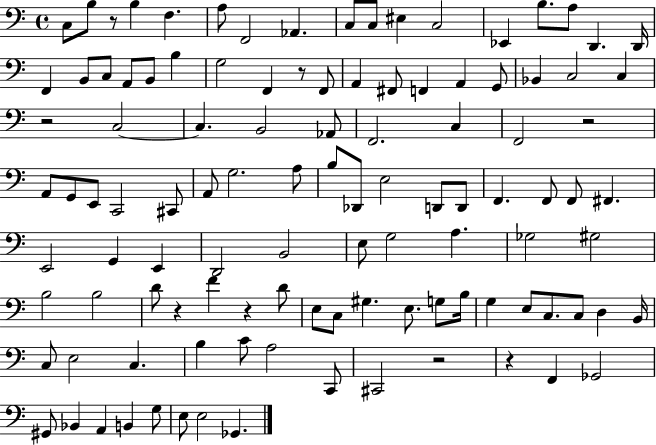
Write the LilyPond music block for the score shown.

{
  \clef bass
  \time 4/4
  \defaultTimeSignature
  \key c \major
  c8 b8 r8 b4 f4. | a8 f,2 aes,4. | c8 c8 eis4 c2 | ees,4 b8. a8 d,4. d,16 | \break f,4 b,8 c8 a,8 b,8 b4 | g2 f,4 r8 f,8 | a,4 fis,8 f,4 a,4 g,8 | bes,4 c2 c4 | \break r2 c2~ | c4. b,2 aes,8 | f,2. c4 | f,2 r2 | \break a,8 g,8 e,8 c,2 cis,8 | a,8 g2. a8 | b8 des,8 e2 d,8 d,8 | f,4. f,8 f,8 fis,4. | \break e,2 g,4 e,4 | d,2 b,2 | e8 g2 a4. | ges2 gis2 | \break b2 b2 | d'8 r4 f'4 r4 d'8 | e8 c8 gis4. e8. g8 b16 | g4 e8 c8. c8 d4 b,16 | \break c8 e2 c4. | b4 c'8 a2 c,8 | cis,2 r2 | r4 f,4 ges,2 | \break gis,8 bes,4 a,4 b,4 g8 | e8 e2 ges,4. | \bar "|."
}